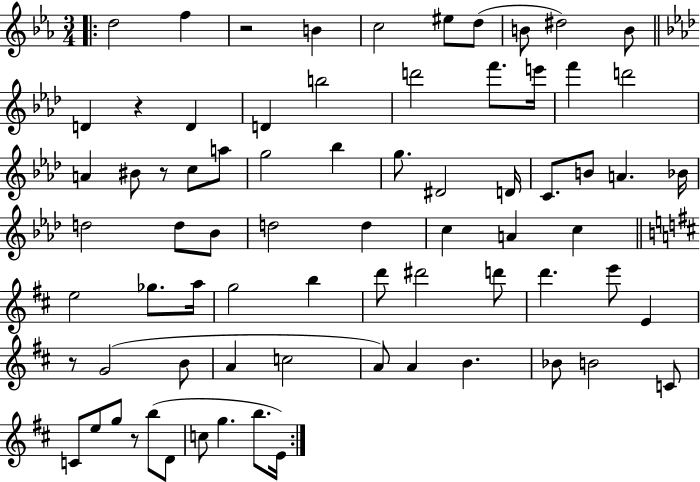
D5/h F5/q R/h B4/q C5/h E#5/e D5/e B4/e D#5/h B4/e D4/q R/q D4/q D4/q B5/h D6/h F6/e. E6/s F6/q D6/h A4/q B#4/e R/e C5/e A5/e G5/h Bb5/q G5/e. D#4/h D4/s C4/e. B4/e A4/q. Bb4/s D5/h D5/e Bb4/e D5/h D5/q C5/q A4/q C5/q E5/h Gb5/e. A5/s G5/h B5/q D6/e D#6/h D6/e D6/q. E6/e E4/q R/e G4/h B4/e A4/q C5/h A4/e A4/q B4/q. Bb4/e B4/h C4/e C4/e E5/e G5/e R/e B5/e D4/e C5/e G5/q. B5/e. E4/s